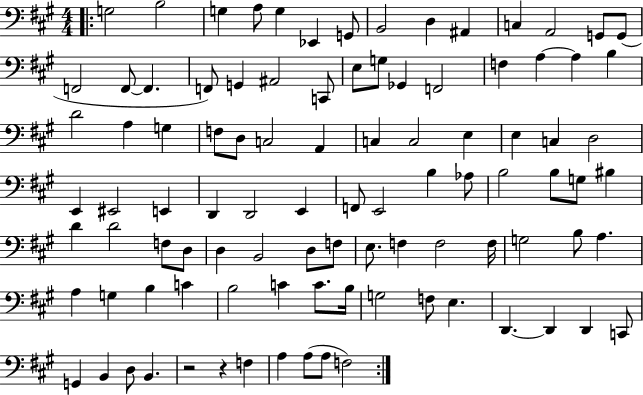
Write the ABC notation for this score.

X:1
T:
M:4/4
L:1/8
K:A clef=bass
|: =G,4 B,4 | =G,2 A, =G,2 _E,,2 =G,, | B,,4 D,2 ^A,,2 | =C,2 A,,4 =G,, (=G,, |
=F,,4 =F,,- =F,,3 | =F,,) =G,,2 ^A,,4 =C,, | E, =G, _G,,2 =F,,4 | =F,2 A,2- A,2 B,2 |
D4 A,2 =G,2 | =F, D, =C,4 A,,2 | =C,2 =C,4 E,2 | E,2 =C,2 D,4 |
E,,2 ^E,,4 =E,,2 | D,,2 D,,4 E,,2 | =F,, E,,4 B,2 _A, | B,4 B, =G, ^B,2 |
D2 D4 =F, D, | D,2 B,,4 D, =F, | E,3/2 =F,2 =F,4 =F,/2 | =G,4 B, A,3 |
A,2 =G,2 B,2 =C2 | B,4 =C2 =C3/2 B,/2 | =G,4 =F, E,3 | D,,3- D,,2 D,,2 =C,, |
=G,,2 B,,2 D, B,,3 | z4 z2 =F,2 | A,2 (A, A, =F,4) :|